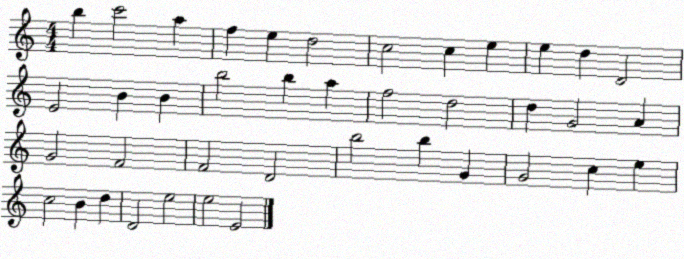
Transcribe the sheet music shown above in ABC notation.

X:1
T:
M:4/4
L:1/8
K:C
b2 c'4 a2 | f2 e2 d4 | c4 c2 e2 | e2 d2 D4 |
E4 B2 B2 | b4 b2 a2 | f4 d4 | d2 G4 A2 |
G4 F4 | F4 D4 | b4 b2 G2 | G4 c2 e2 |
c4 B2 d2 | D4 e4 | e4 E4 |]